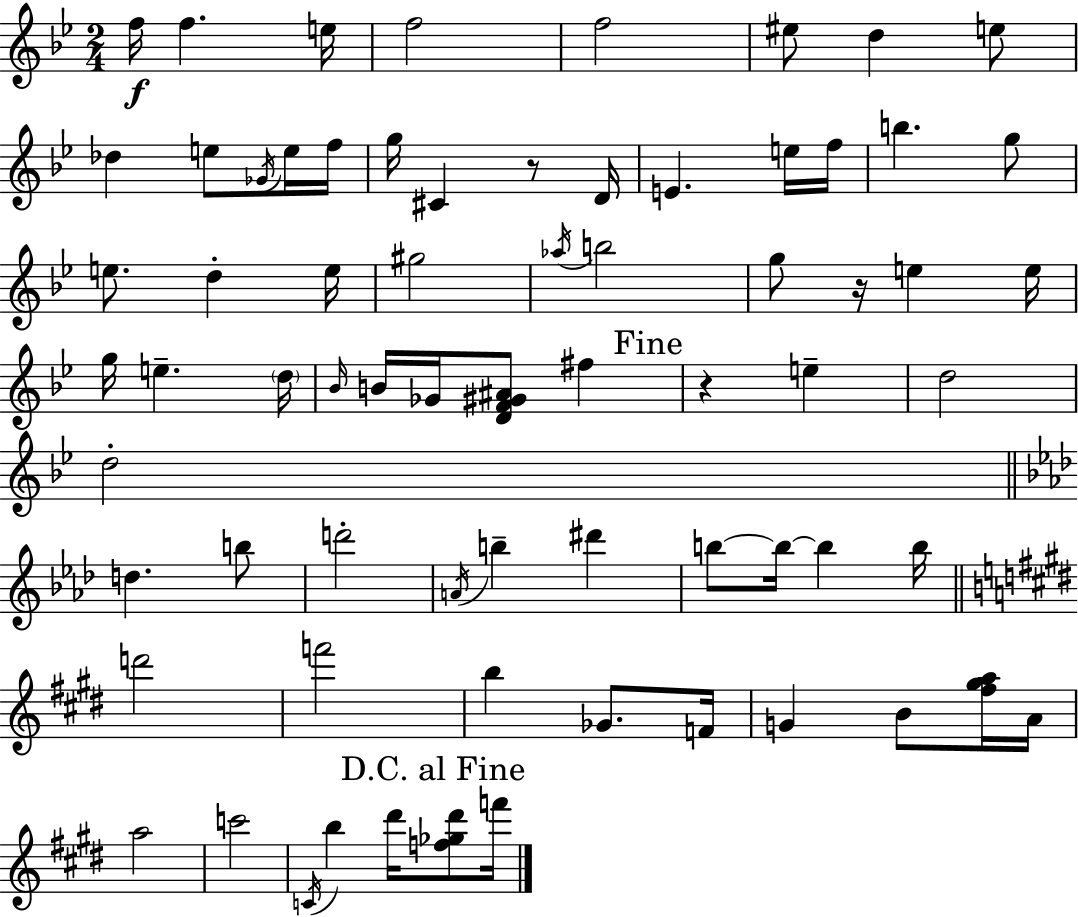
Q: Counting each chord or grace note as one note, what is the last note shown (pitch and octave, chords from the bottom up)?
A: F6